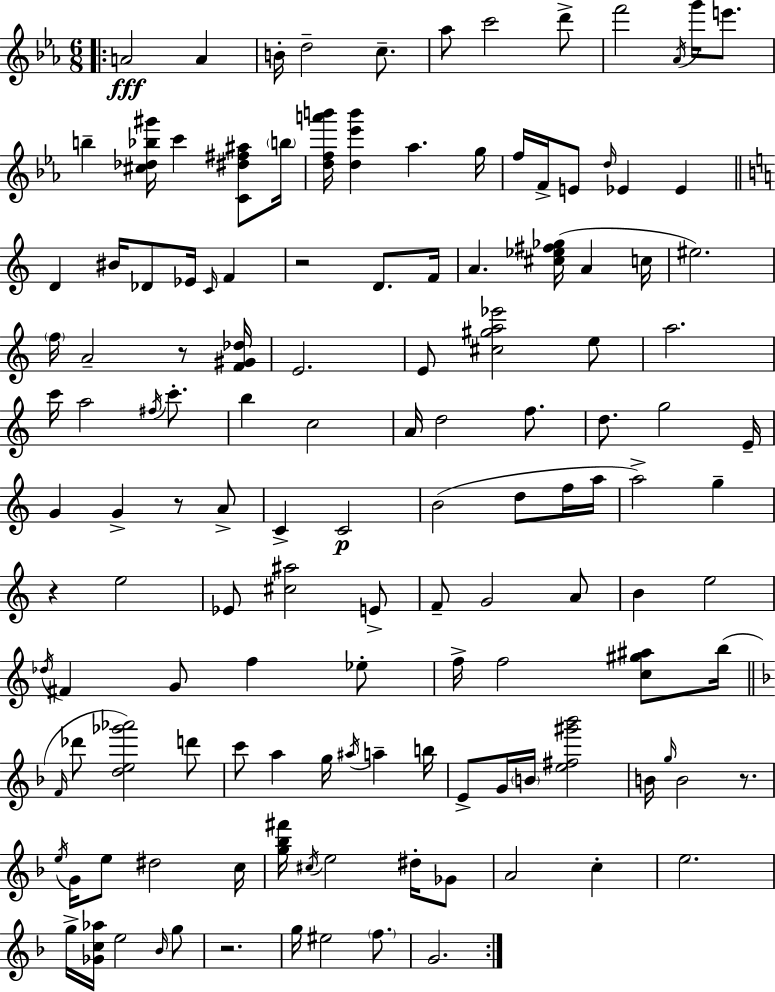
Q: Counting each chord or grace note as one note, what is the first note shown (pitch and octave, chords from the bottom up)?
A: A4